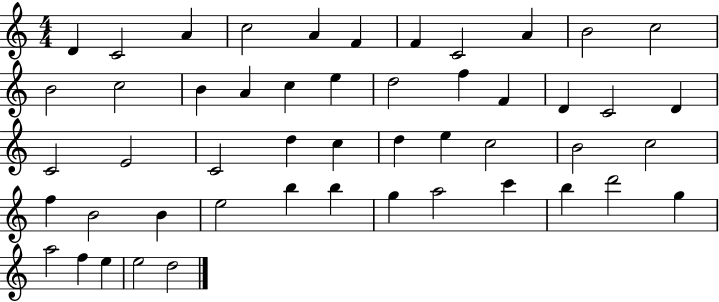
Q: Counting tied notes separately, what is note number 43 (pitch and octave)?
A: B5